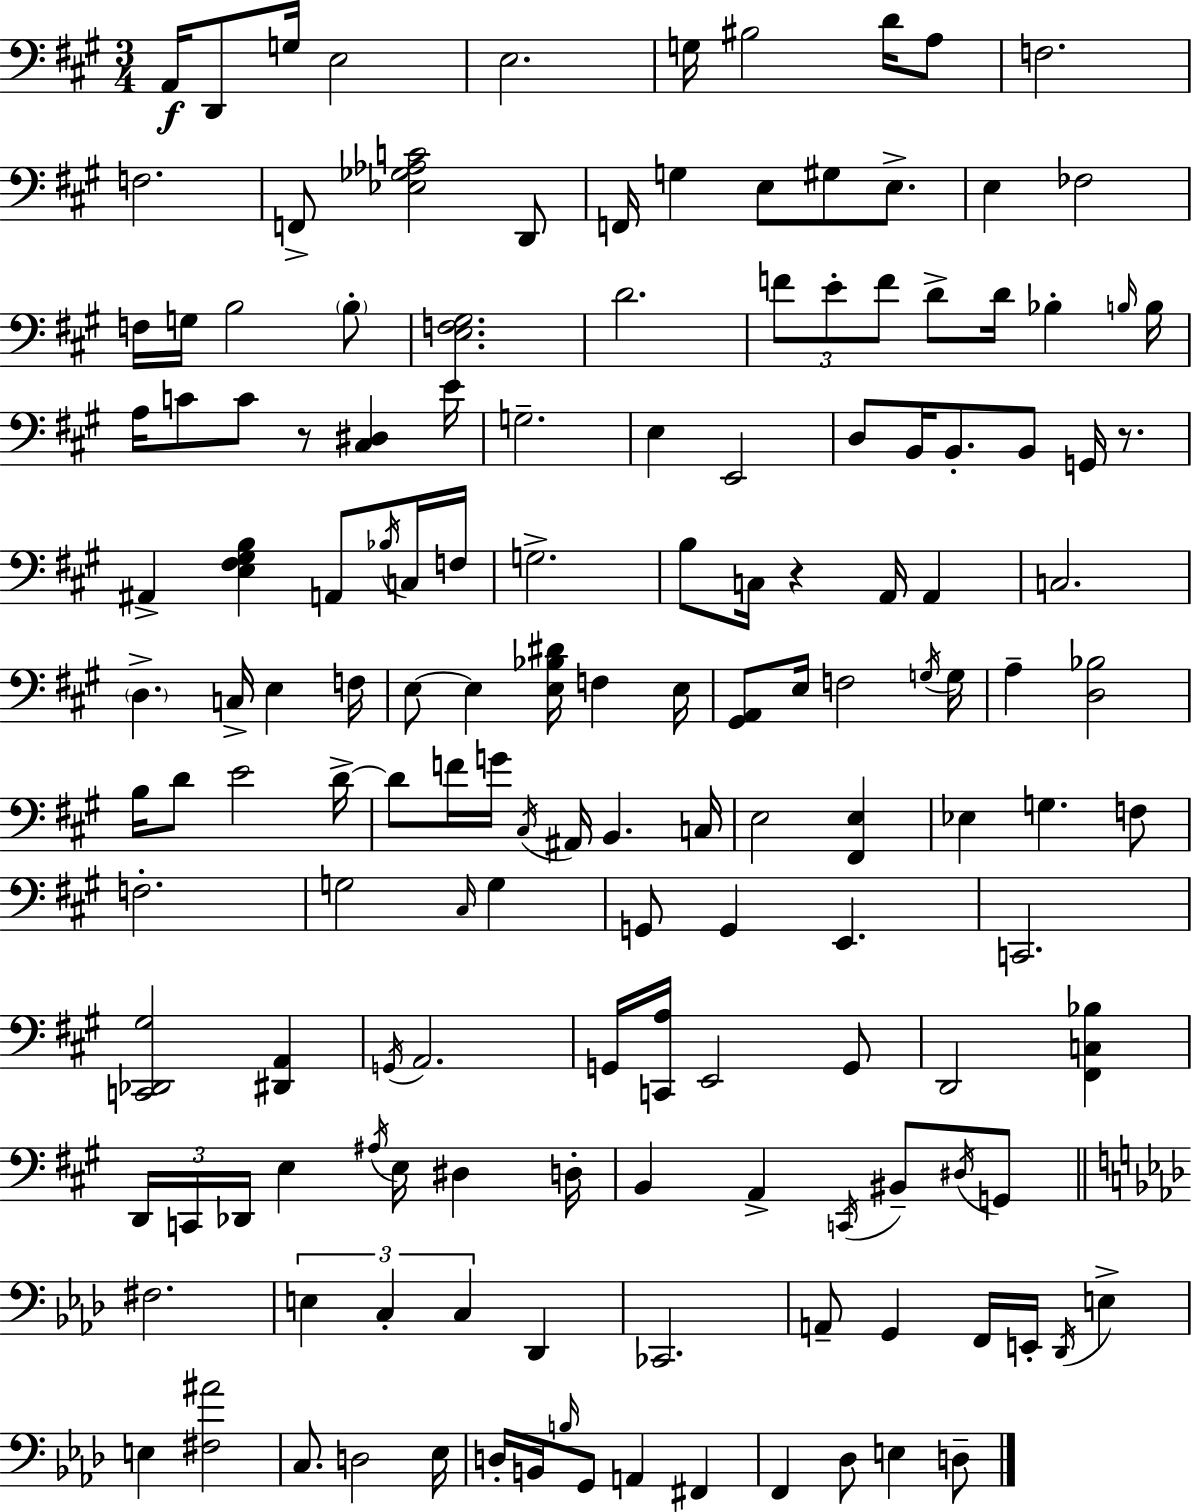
{
  \clef bass
  \numericTimeSignature
  \time 3/4
  \key a \major
  a,16\f d,8 g16 e2 | e2. | g16 bis2 d'16 a8 | f2. | \break f2. | f,8-> <ees ges aes c'>2 d,8 | f,16 g4 e8 gis8 e8.-> | e4 fes2 | \break f16 g16 b2 \parenthesize b8-. | <e f gis>2. | d'2. | \tuplet 3/2 { f'8 e'8-. f'8 } d'8-> d'16 bes4-. \grace { b16 } b16 | \break a16 c'8 c'8 r8 <cis dis>4 e'16 | g2.-- | e4 e,2 | d8 b,16 b,8.-. b,8 g,16 r8. | \break ais,4-> <e fis gis b>4 a,8 \acciaccatura { bes16 } c16 f16 | g2.-> | b8 c16 r4 a,16 a,4 | c2. | \break \parenthesize d4.-> c16-> e4 f16 | e8~ e4 <e bes dis'>16 f4 e16 | <gis, a,>8 e16 f2 \acciaccatura { g16 } g16 | a4-- <d bes>2 | \break b16 d'8 e'2 d'16->~ | d'8 f'16 g'16 \acciaccatura { cis16 } ais,16 b,4. c16 | e2 <fis, e>4 | ees4 g4. f8 | \break f2.-. | g2 \grace { cis16 } g4 | g,8 g,4 e,4. | c,2. | \break <c, des, gis>2 <dis, a,>4 | \acciaccatura { g,16 } a,2. | g,16 <c, a>16 e,2 g,8 | d,2 <fis, c bes>4 | \break \tuplet 3/2 { d,16 c,16 des,16 } e4 \acciaccatura { ais16 } e16 dis4 d16-. | b,4 a,4-> \acciaccatura { c,16 } bis,8-- \acciaccatura { dis16 } g,8 | \bar "||" \break \key aes \major fis2. | \tuplet 3/2 { e4 c4-. c4 } des,4 | ces,2. | a,8-- g,4 f,16 e,16-. \acciaccatura { des,16 } e4-> | \break e4 <fis ais'>2 | c8. d2 ees16 | d16-. b,16 \grace { b16 } g,8 a,4 fis,4 | f,4 des8 e4 d8-- | \break \bar "|."
}